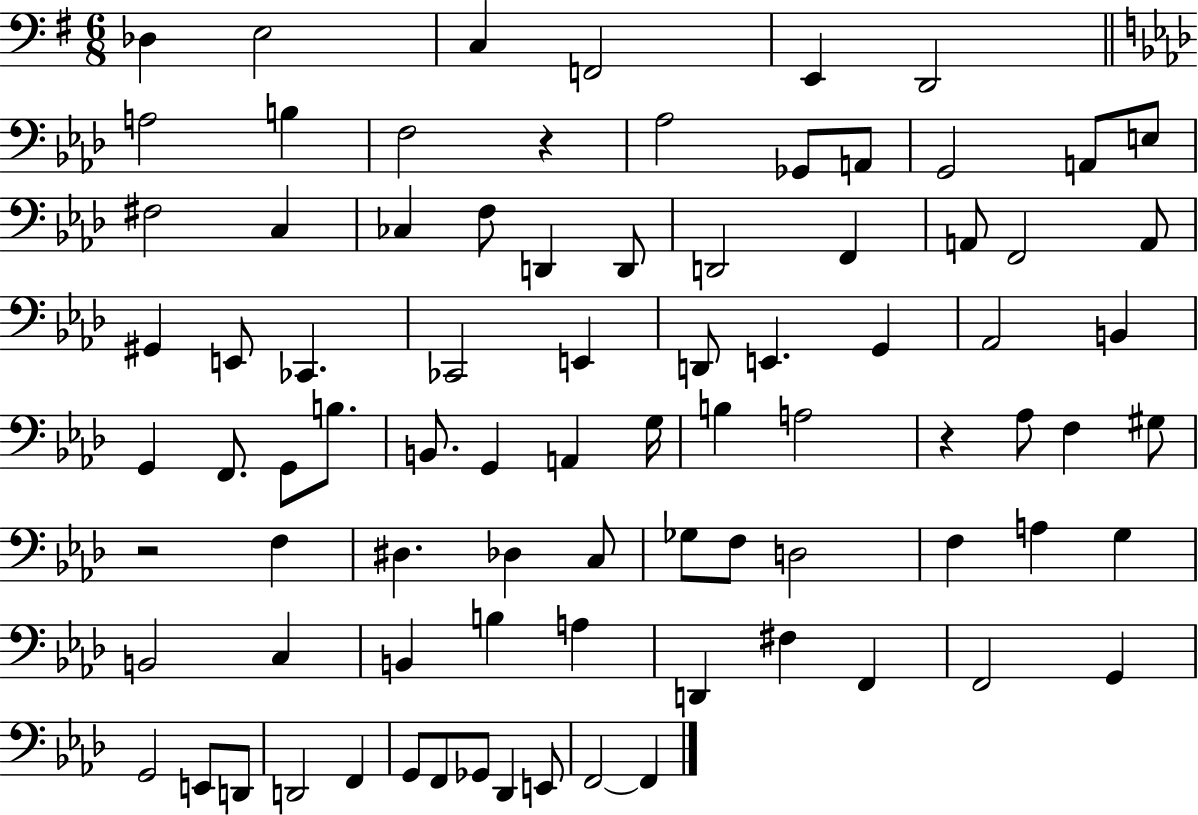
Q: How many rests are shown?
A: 3